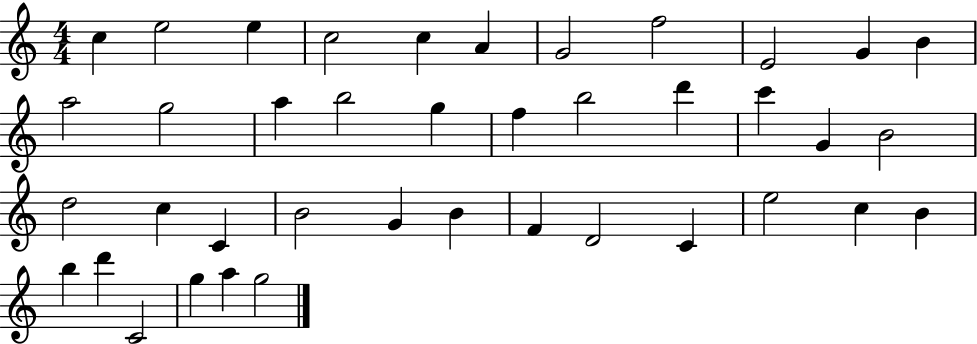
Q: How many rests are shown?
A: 0